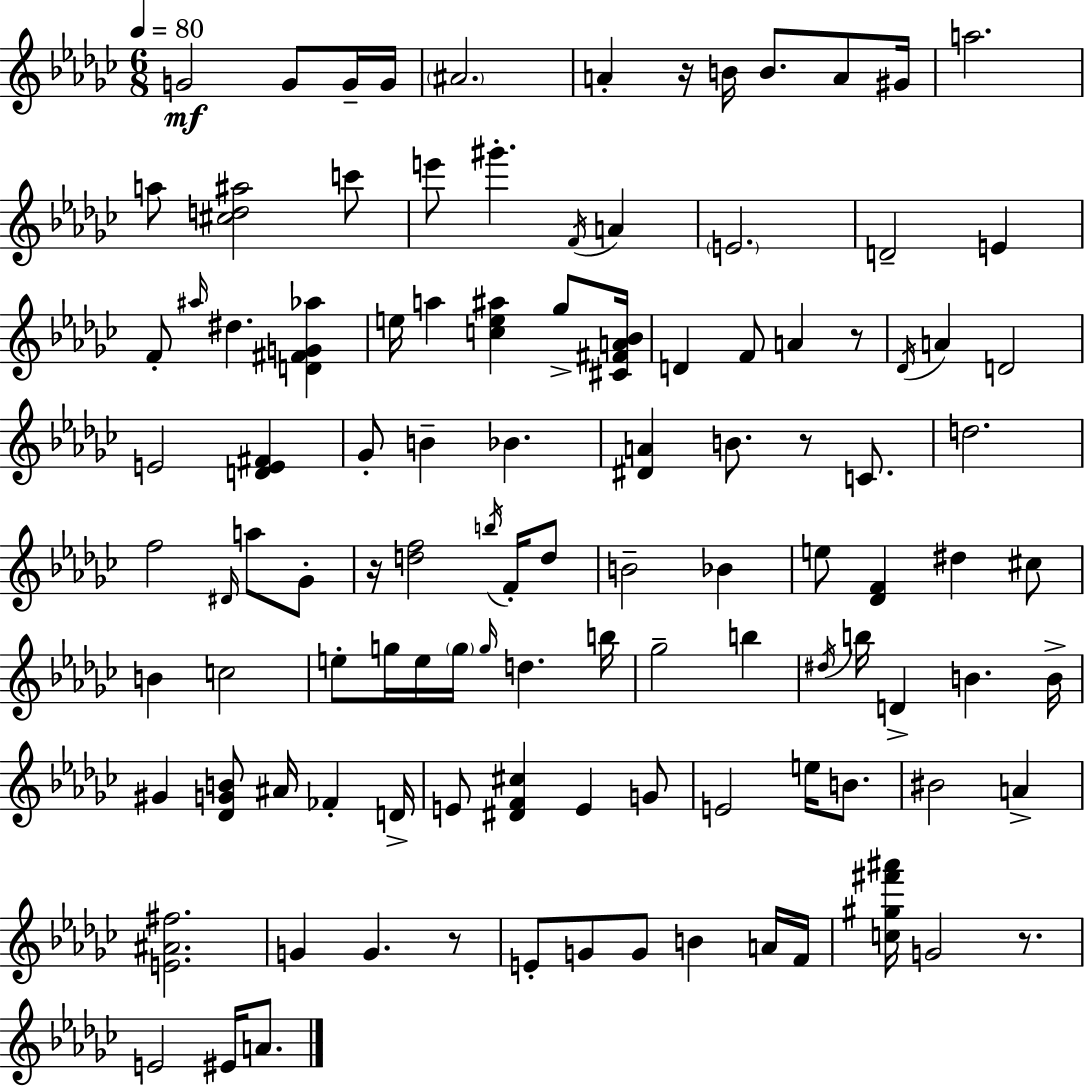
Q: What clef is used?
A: treble